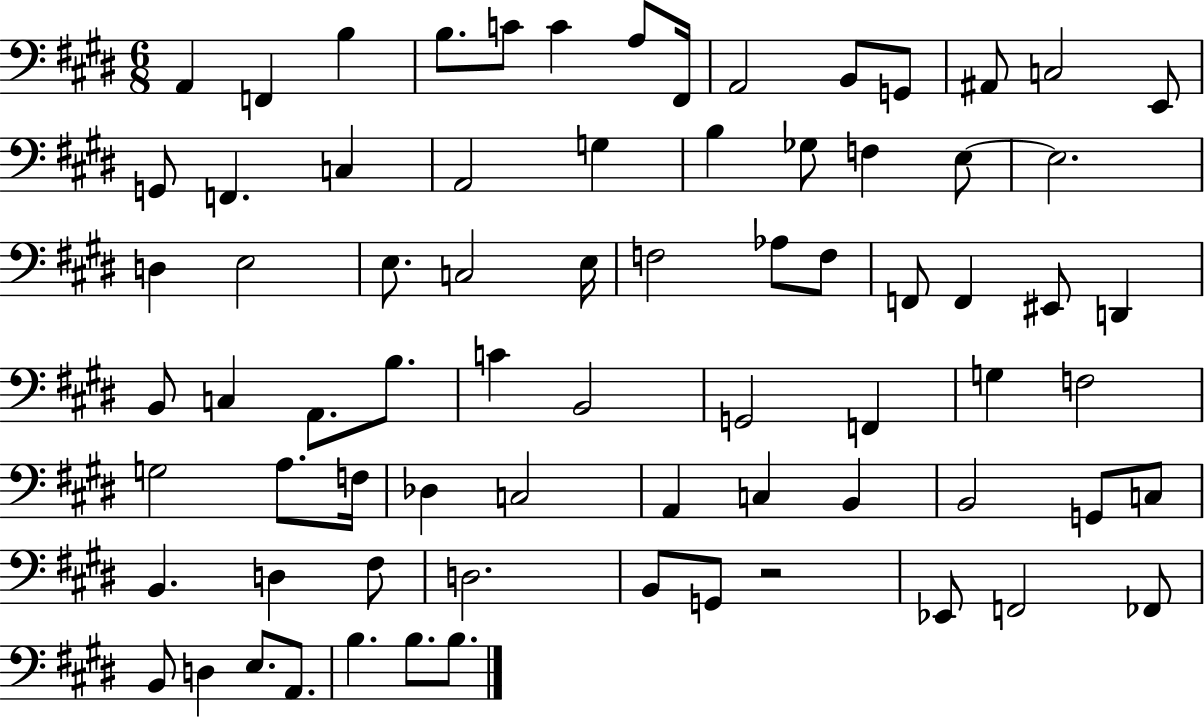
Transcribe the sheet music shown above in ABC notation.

X:1
T:
M:6/8
L:1/8
K:E clef=bass
A,,2 =F,,2 B,2 | B,3/2 =C =C2 A, F,,/2 | A,,4 B,, =G,, | ^A,, =C,4 E,, |
=G,, =F,,3 =C,2 | A,,4 =G,2 | B,2 _G, =F,2 E,- | E,6 |
=D,2 E,4 | E,3/2 =C,4 E,/2 | =F,4 _A, =F, | =F,, =F,,2 ^E,, =D,,2 |
B,, =C,2 A,,3/2 B,3/2 | =C2 B,,4 | =G,,4 =F,,2 | =G,2 =F,4 |
=G,4 A,3/2 =F,/2 | _D,2 =C,4 | A,,2 =C,2 B,,2 | B,,4 =G,, =C, |
B,,3 =D,2 F, | =D,6 | B,, =G,, z4 | _E,, =F,,4 _F,, |
B,, =D,2 E,3/2 A,,3/2 | B,3 B,3/2 B,3/2 |]